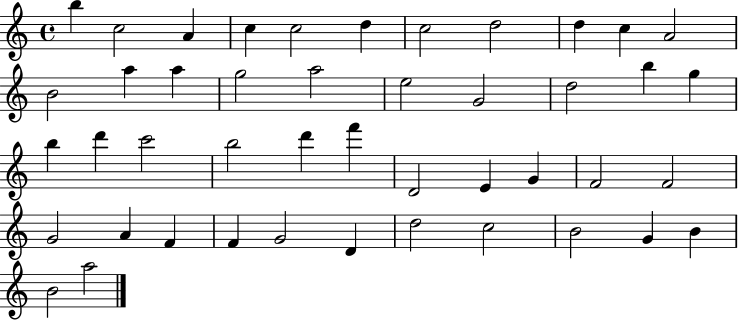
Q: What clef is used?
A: treble